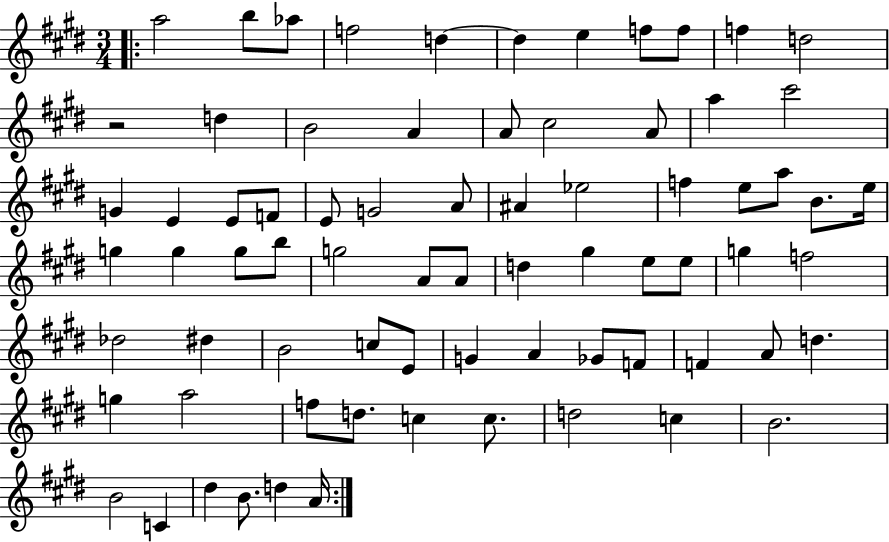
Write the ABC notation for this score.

X:1
T:
M:3/4
L:1/8
K:E
|: a4 b _a | =f4 =d2- | =d2 e2 =f =f | =f2 =d4 |
z4 =d2 | B4 A2 | A c4 A | a2 c'4 |
=G2 E2 E =F | E =G4 A | ^A2 _e4 | =f2 e a B3/2 e/2 |
=g2 =g2 =g b | =g4 A A | =d2 g2 e e | =g2 =f4 |
_d4 ^d2 | B4 =c E | =G2 A2 _G =F | =F2 A =d3 |
=g2 a4 | =f =d3/2 =c2 =c3/2 | =d4 =c2 | B6 |
B4 =C2 | d2 B3/2 =d2 A/2 :|